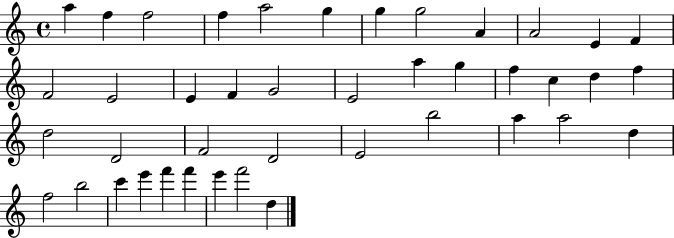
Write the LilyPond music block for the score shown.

{
  \clef treble
  \time 4/4
  \defaultTimeSignature
  \key c \major
  a''4 f''4 f''2 | f''4 a''2 g''4 | g''4 g''2 a'4 | a'2 e'4 f'4 | \break f'2 e'2 | e'4 f'4 g'2 | e'2 a''4 g''4 | f''4 c''4 d''4 f''4 | \break d''2 d'2 | f'2 d'2 | e'2 b''2 | a''4 a''2 d''4 | \break f''2 b''2 | c'''4 e'''4 f'''4 f'''4 | e'''4 f'''2 d''4 | \bar "|."
}